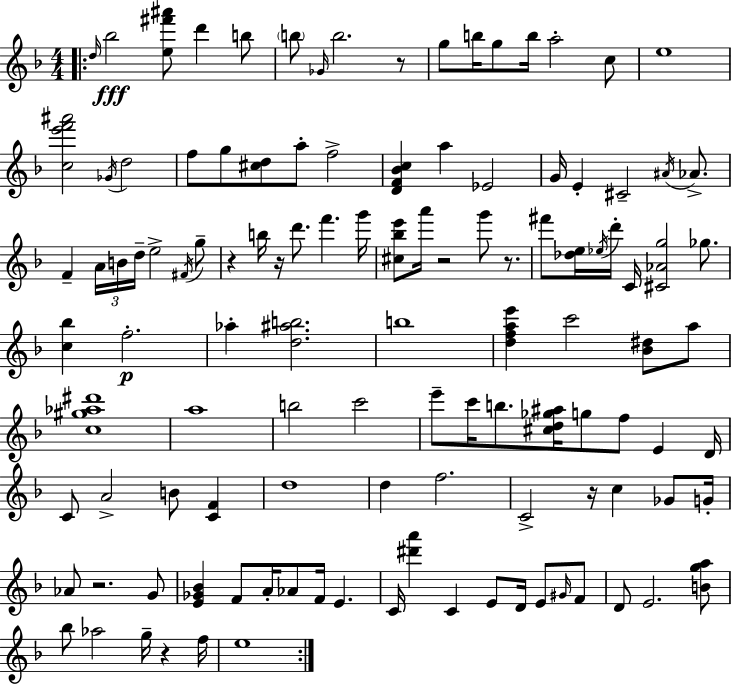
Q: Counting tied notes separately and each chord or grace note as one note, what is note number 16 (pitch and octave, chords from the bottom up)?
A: [C5,E6,F6,A#6]